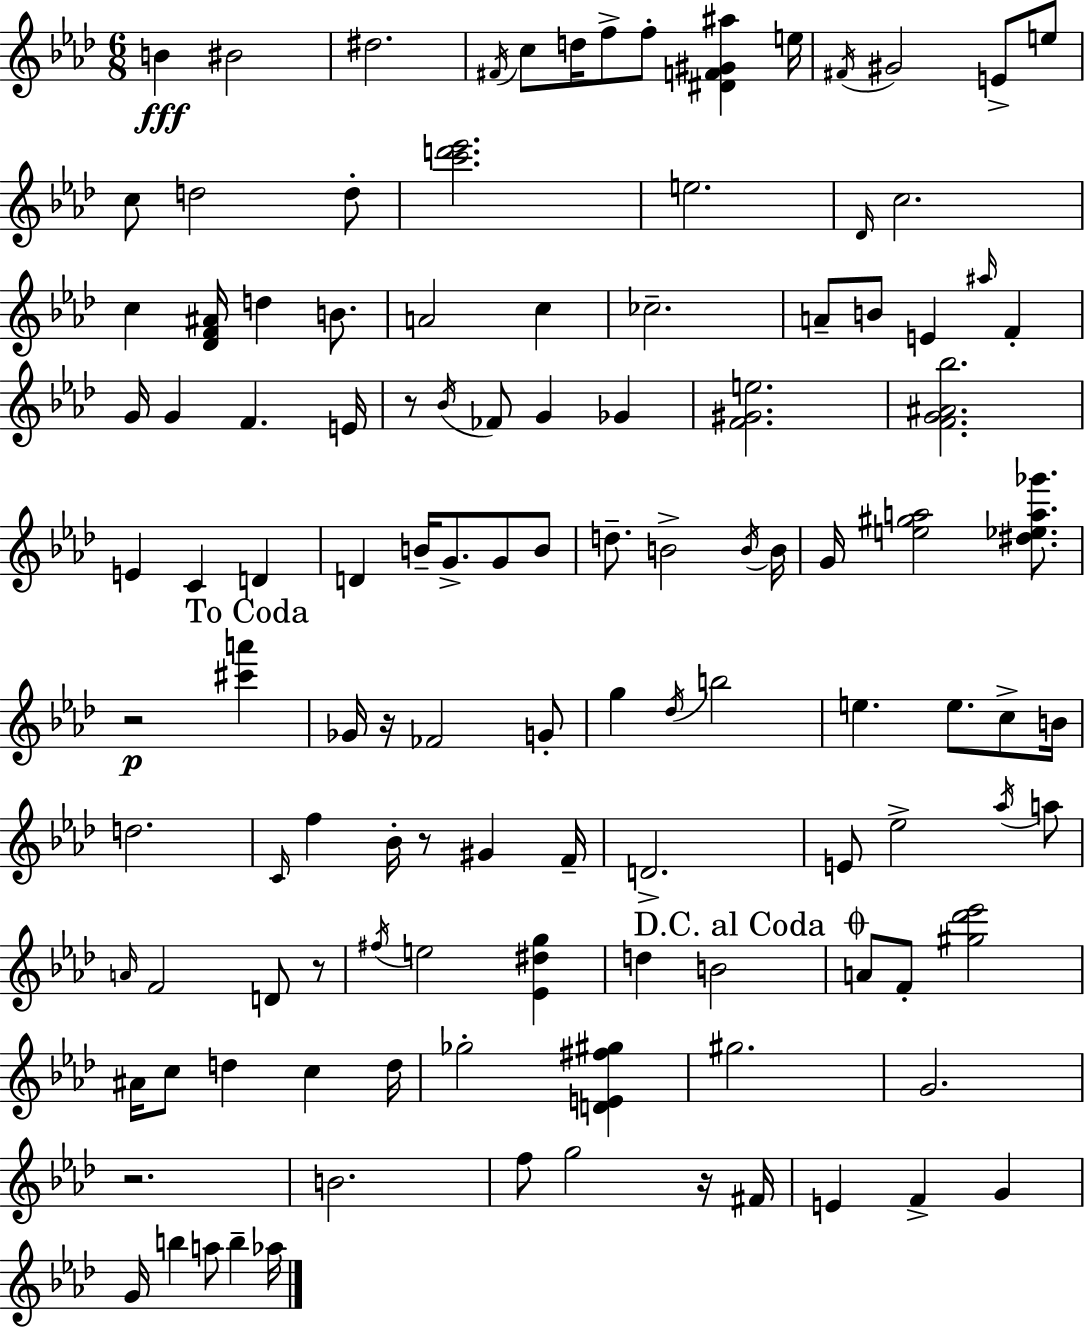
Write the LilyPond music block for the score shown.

{
  \clef treble
  \numericTimeSignature
  \time 6/8
  \key aes \major
  b'4\fff bis'2 | dis''2. | \acciaccatura { fis'16 } c''8 d''16 f''8-> f''8-. <dis' f' gis' ais''>4 e''16 | \acciaccatura { fis'16 } gis'2 e'8-> e''8 | \break c''8 d''2 d''8-. | <c''' d''' ees'''>2. | e''2. | \grace { des'16 } c''2. | \break c''4 <des' f' ais'>16 d''4 b'8. | a'2 c''4 | ces''2.-- | a'8-- b'8 e'4 \grace { ais''16 } f'4-. | \break g'16 g'4 f'4. e'16 | r8 \acciaccatura { bes'16 } fes'8 g'4 ges'4 | <f' gis' e''>2. | <f' g' ais' bes''>2. | \break e'4 c'4 d'4 | d'4 b'16-- g'8.-> g'8 b'8 | d''8.-- b'2-> \acciaccatura { b'16 } b'16 | g'16 <e'' gis'' a''>2 <dis'' ees'' a'' ges'''>8. | \break r2\p <cis''' a'''>4 | \once \override Score.RehearsalMark.break-visibility = #begin-of-line-invisible \once \override Score.RehearsalMark.self-alignment-X = #RIGHT \mark "To Coda" ges'16 r16 fes'2 g'8-. | g''4 \acciaccatura { des''16 } b''2 | e''4. e''8. c''8-> b'16 | \break d''2. | \grace { c'16 } f''4 bes'16-. r8 gis'4 f'16-- | d'2.-> | e'8 ees''2-> \acciaccatura { aes''16 } a''8 | \break \grace { a'16 } f'2 d'8 r8 | \acciaccatura { fis''16 } e''2 <ees' dis'' g''>4 | d''4 b'2 | \once \override Score.RehearsalMark.break-visibility = #begin-of-line-invisible \once \override Score.RehearsalMark.self-alignment-X = #RIGHT \mark "D.C. al Coda" <>^\markup { \musicglyph "scripts.coda" } a'8 f'8-. <gis'' des''' ees'''>2 | \break ais'16 c''8 d''4 c''4 d''16 | ges''2-. <d' e' fis'' gis''>4 | gis''2. | g'2. | \break r2. | b'2. | f''8 g''2 r16 fis'16 | e'4 f'4-> g'4 | \break g'16 b''4 a''8 b''4-- aes''16 | \bar "|."
}